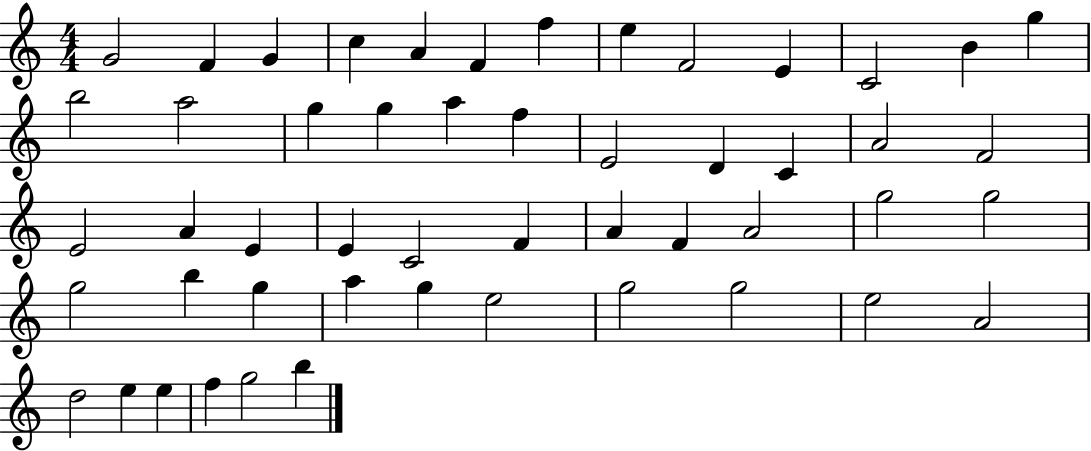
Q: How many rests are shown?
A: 0